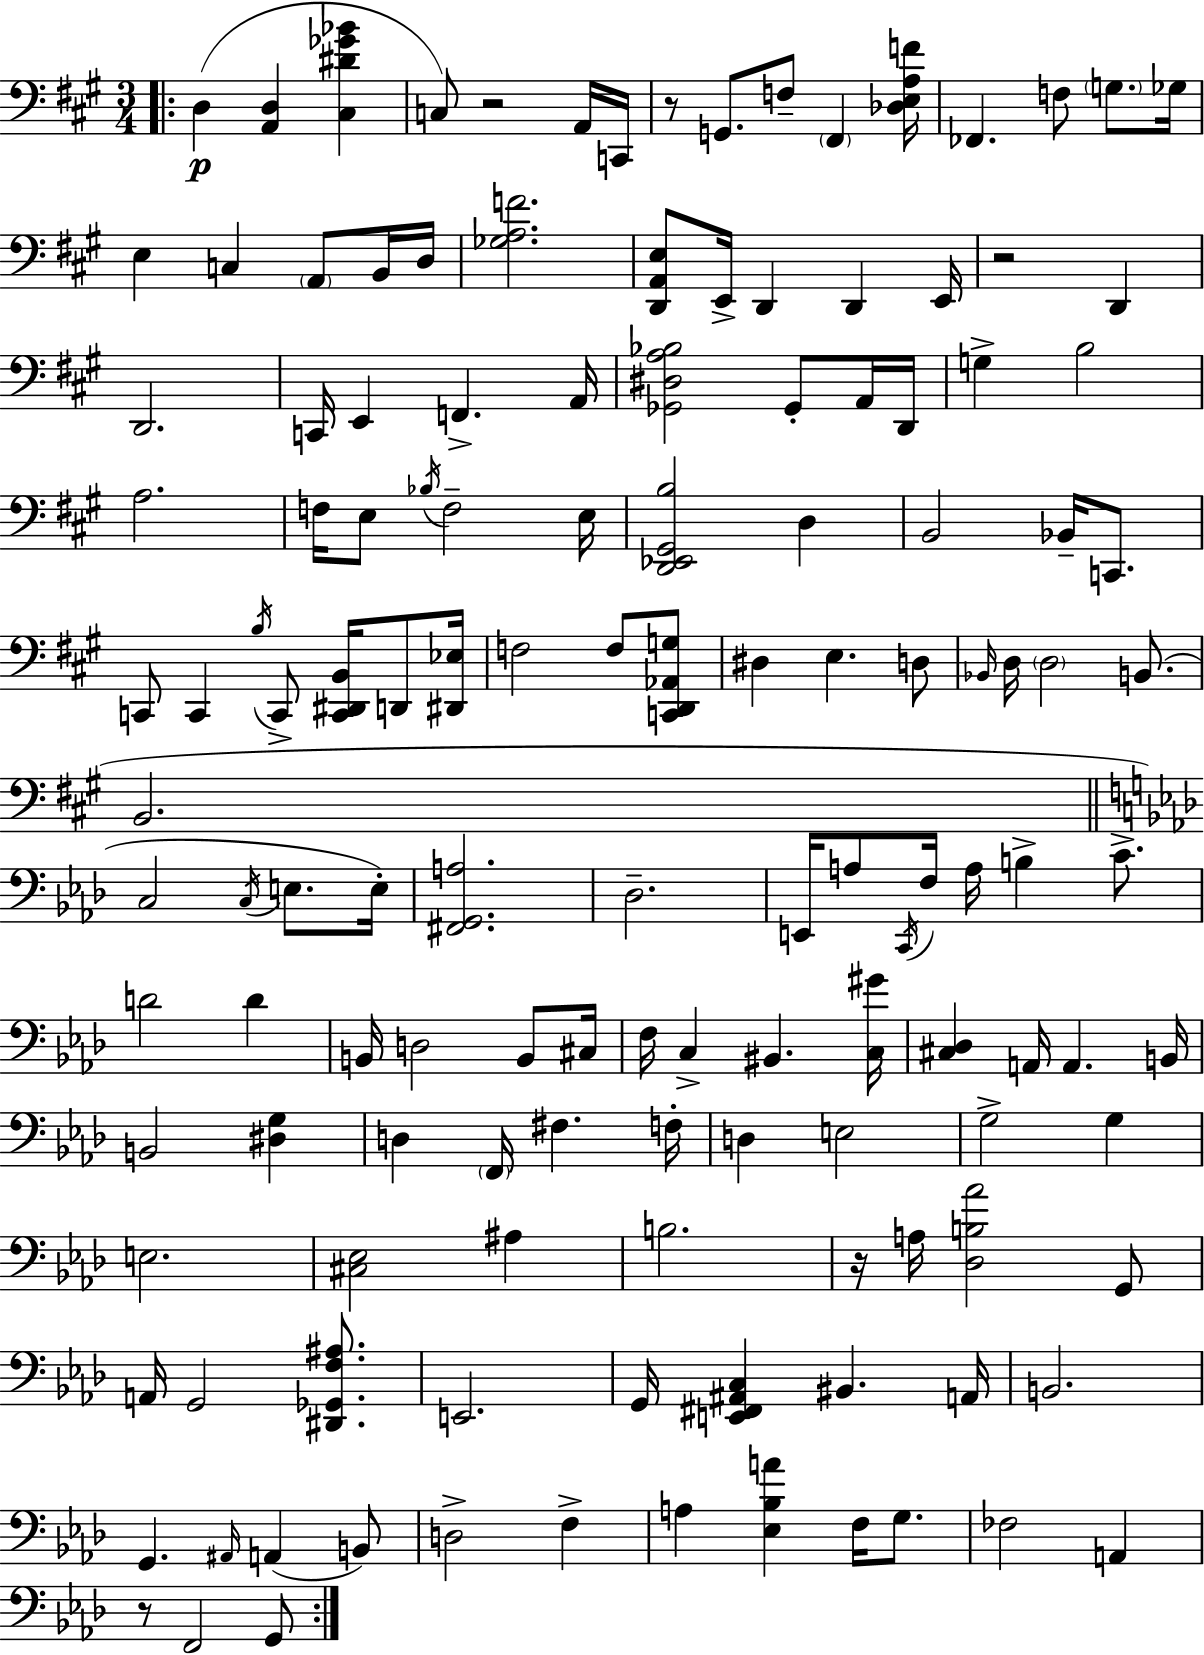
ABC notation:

X:1
T:
M:3/4
L:1/8
K:A clef=bass
|: (!p!D,2 [A,,D,]2 [C,^D_G_B]2 | =C,) z4 A,,/2 =C,,/2 | z =G,,3/2 !tenuto!=F, ^F,,2 [_D,E,A,=F]/2 | _F,,3 =F, =G,3/2 _G,/2 |
E,2 =C,2 A,, B,,/2 D,/2 | [_G,A,=F]6 | [D,,A,,E,] !accent!E,,/2 D,,2 D,,2 E,,/2 | z4 D,,2 |
D,,6 | =C,,/2 E,,2 !accent!=F,,3 A,,/2 | [_G,,^D,A,_B,]4 ._G,, A,,/2 =D,,/2 | !accent!=G,2 B,4 |
A,6 | =F,/2 E, {/_B,/2} !tenuto!=F,4 E,/2 | [D,,_E,,G,,B,]4 D,2 | B,,4 !tenuto!_B,,/2 =C,,3/2 |
=C,, =C,,2 {/B,/2} !accent!=C,, [=C,,^D,,B,,]/2 =D,, [^D,,_E,]/2 | =F,4 =F, [=C,,D,,_A,,=G,] | ^D,2 E,3 =D, | {_B,,/2} D,/2 D,4 (=B,,3/2 |
B,,6 ||
K:Fm clef=bass
C,4 {/C,/2} =E,3/2 .=E,/2) | [^F,,G,,=A,]6 | !tenuto!D,6 | =E,,/2 =A, {/C,,/2} F,/2 =A,/2 !accent!=B,2 !accent!C3/2 |
=D4 =D2 | =B,,/2 =D,4 =B,, ^C,/2 | F,/2 !accent!C,2 ^B,,3 [C,^G]/2 | [^C,D,]2 =A,,/2 =A,,3 =B,,/2 |
=B,,4 [^D,G,]2 | =D,2 F,,/2 ^F,3 .=F,/2 | =D,2 =E,4 | !accent!G,4 G,2 |
=E,6 | [^C,E,]4 ^A,2 | =B,6 | z/2 =A,/2 [D,=B,_A]4 G,, |
=A,,/2 G,,4 [^D,,_G,,F,^A,]3/2 | =E,,6 | G,,/2 [=E,,^F,,^A,,C,]2 ^B,,3 =A,,/2 | =B,,6 |
G,,3 {^A,,/2} (=A,,2 =B,,) | !accent!=D,4 !accent!F,2 | =A,2 [E,B,=A]2 F,/2 G,3/2 | _F,4 =A,,2 |
z F,,4 G,, :|